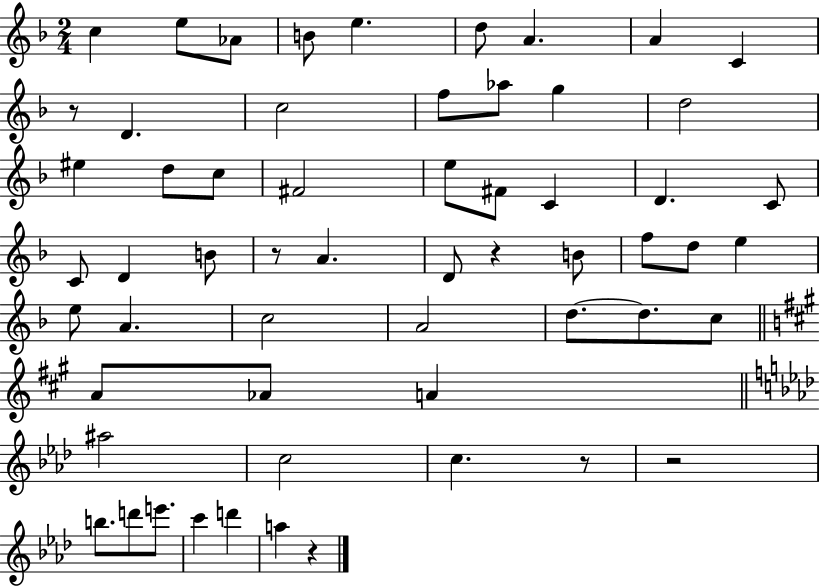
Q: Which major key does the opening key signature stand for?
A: F major